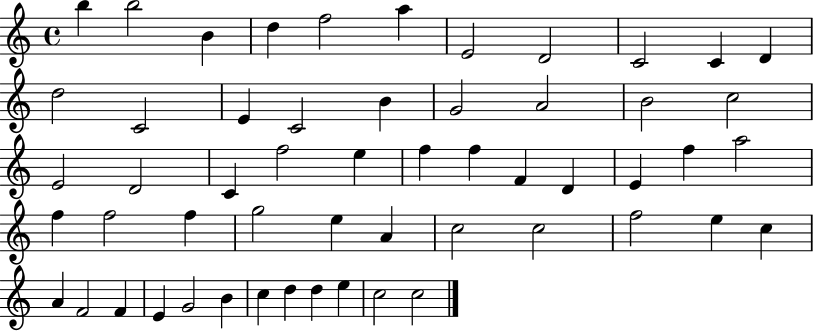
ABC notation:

X:1
T:
M:C
L:1/8
K:C
b2 b4 B2 | d2 f4 a2 | E4 D4 | C4 C2 D2 |
d4 C4 | E2 C4 B2 | G4 A4 | B4 c4 |
E4 D4 | C2 f4 e2 | f2 f2 F2 D2 | E2 f2 a4 |
f2 f4 f2 | g4 e2 A2 | c4 c4 | f4 e2 c2 |
A2 F4 F2 | E2 G4 B2 | c2 d2 d2 e2 | c4 c4 |]